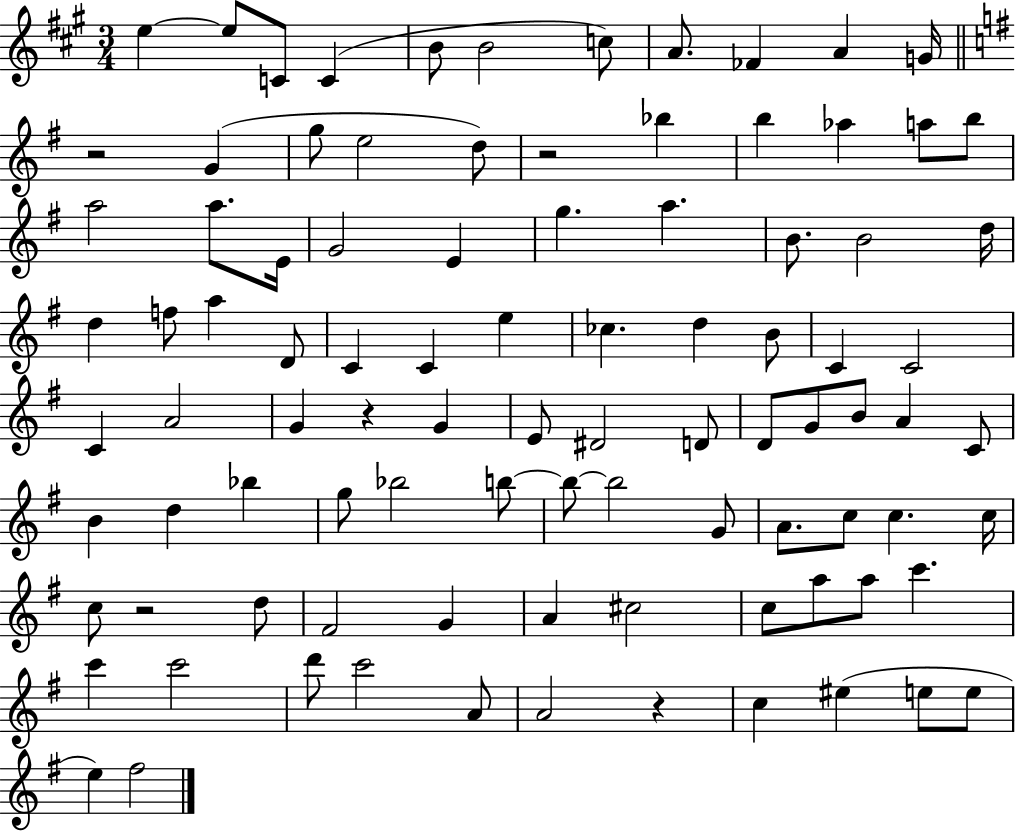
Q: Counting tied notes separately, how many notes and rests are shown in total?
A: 94